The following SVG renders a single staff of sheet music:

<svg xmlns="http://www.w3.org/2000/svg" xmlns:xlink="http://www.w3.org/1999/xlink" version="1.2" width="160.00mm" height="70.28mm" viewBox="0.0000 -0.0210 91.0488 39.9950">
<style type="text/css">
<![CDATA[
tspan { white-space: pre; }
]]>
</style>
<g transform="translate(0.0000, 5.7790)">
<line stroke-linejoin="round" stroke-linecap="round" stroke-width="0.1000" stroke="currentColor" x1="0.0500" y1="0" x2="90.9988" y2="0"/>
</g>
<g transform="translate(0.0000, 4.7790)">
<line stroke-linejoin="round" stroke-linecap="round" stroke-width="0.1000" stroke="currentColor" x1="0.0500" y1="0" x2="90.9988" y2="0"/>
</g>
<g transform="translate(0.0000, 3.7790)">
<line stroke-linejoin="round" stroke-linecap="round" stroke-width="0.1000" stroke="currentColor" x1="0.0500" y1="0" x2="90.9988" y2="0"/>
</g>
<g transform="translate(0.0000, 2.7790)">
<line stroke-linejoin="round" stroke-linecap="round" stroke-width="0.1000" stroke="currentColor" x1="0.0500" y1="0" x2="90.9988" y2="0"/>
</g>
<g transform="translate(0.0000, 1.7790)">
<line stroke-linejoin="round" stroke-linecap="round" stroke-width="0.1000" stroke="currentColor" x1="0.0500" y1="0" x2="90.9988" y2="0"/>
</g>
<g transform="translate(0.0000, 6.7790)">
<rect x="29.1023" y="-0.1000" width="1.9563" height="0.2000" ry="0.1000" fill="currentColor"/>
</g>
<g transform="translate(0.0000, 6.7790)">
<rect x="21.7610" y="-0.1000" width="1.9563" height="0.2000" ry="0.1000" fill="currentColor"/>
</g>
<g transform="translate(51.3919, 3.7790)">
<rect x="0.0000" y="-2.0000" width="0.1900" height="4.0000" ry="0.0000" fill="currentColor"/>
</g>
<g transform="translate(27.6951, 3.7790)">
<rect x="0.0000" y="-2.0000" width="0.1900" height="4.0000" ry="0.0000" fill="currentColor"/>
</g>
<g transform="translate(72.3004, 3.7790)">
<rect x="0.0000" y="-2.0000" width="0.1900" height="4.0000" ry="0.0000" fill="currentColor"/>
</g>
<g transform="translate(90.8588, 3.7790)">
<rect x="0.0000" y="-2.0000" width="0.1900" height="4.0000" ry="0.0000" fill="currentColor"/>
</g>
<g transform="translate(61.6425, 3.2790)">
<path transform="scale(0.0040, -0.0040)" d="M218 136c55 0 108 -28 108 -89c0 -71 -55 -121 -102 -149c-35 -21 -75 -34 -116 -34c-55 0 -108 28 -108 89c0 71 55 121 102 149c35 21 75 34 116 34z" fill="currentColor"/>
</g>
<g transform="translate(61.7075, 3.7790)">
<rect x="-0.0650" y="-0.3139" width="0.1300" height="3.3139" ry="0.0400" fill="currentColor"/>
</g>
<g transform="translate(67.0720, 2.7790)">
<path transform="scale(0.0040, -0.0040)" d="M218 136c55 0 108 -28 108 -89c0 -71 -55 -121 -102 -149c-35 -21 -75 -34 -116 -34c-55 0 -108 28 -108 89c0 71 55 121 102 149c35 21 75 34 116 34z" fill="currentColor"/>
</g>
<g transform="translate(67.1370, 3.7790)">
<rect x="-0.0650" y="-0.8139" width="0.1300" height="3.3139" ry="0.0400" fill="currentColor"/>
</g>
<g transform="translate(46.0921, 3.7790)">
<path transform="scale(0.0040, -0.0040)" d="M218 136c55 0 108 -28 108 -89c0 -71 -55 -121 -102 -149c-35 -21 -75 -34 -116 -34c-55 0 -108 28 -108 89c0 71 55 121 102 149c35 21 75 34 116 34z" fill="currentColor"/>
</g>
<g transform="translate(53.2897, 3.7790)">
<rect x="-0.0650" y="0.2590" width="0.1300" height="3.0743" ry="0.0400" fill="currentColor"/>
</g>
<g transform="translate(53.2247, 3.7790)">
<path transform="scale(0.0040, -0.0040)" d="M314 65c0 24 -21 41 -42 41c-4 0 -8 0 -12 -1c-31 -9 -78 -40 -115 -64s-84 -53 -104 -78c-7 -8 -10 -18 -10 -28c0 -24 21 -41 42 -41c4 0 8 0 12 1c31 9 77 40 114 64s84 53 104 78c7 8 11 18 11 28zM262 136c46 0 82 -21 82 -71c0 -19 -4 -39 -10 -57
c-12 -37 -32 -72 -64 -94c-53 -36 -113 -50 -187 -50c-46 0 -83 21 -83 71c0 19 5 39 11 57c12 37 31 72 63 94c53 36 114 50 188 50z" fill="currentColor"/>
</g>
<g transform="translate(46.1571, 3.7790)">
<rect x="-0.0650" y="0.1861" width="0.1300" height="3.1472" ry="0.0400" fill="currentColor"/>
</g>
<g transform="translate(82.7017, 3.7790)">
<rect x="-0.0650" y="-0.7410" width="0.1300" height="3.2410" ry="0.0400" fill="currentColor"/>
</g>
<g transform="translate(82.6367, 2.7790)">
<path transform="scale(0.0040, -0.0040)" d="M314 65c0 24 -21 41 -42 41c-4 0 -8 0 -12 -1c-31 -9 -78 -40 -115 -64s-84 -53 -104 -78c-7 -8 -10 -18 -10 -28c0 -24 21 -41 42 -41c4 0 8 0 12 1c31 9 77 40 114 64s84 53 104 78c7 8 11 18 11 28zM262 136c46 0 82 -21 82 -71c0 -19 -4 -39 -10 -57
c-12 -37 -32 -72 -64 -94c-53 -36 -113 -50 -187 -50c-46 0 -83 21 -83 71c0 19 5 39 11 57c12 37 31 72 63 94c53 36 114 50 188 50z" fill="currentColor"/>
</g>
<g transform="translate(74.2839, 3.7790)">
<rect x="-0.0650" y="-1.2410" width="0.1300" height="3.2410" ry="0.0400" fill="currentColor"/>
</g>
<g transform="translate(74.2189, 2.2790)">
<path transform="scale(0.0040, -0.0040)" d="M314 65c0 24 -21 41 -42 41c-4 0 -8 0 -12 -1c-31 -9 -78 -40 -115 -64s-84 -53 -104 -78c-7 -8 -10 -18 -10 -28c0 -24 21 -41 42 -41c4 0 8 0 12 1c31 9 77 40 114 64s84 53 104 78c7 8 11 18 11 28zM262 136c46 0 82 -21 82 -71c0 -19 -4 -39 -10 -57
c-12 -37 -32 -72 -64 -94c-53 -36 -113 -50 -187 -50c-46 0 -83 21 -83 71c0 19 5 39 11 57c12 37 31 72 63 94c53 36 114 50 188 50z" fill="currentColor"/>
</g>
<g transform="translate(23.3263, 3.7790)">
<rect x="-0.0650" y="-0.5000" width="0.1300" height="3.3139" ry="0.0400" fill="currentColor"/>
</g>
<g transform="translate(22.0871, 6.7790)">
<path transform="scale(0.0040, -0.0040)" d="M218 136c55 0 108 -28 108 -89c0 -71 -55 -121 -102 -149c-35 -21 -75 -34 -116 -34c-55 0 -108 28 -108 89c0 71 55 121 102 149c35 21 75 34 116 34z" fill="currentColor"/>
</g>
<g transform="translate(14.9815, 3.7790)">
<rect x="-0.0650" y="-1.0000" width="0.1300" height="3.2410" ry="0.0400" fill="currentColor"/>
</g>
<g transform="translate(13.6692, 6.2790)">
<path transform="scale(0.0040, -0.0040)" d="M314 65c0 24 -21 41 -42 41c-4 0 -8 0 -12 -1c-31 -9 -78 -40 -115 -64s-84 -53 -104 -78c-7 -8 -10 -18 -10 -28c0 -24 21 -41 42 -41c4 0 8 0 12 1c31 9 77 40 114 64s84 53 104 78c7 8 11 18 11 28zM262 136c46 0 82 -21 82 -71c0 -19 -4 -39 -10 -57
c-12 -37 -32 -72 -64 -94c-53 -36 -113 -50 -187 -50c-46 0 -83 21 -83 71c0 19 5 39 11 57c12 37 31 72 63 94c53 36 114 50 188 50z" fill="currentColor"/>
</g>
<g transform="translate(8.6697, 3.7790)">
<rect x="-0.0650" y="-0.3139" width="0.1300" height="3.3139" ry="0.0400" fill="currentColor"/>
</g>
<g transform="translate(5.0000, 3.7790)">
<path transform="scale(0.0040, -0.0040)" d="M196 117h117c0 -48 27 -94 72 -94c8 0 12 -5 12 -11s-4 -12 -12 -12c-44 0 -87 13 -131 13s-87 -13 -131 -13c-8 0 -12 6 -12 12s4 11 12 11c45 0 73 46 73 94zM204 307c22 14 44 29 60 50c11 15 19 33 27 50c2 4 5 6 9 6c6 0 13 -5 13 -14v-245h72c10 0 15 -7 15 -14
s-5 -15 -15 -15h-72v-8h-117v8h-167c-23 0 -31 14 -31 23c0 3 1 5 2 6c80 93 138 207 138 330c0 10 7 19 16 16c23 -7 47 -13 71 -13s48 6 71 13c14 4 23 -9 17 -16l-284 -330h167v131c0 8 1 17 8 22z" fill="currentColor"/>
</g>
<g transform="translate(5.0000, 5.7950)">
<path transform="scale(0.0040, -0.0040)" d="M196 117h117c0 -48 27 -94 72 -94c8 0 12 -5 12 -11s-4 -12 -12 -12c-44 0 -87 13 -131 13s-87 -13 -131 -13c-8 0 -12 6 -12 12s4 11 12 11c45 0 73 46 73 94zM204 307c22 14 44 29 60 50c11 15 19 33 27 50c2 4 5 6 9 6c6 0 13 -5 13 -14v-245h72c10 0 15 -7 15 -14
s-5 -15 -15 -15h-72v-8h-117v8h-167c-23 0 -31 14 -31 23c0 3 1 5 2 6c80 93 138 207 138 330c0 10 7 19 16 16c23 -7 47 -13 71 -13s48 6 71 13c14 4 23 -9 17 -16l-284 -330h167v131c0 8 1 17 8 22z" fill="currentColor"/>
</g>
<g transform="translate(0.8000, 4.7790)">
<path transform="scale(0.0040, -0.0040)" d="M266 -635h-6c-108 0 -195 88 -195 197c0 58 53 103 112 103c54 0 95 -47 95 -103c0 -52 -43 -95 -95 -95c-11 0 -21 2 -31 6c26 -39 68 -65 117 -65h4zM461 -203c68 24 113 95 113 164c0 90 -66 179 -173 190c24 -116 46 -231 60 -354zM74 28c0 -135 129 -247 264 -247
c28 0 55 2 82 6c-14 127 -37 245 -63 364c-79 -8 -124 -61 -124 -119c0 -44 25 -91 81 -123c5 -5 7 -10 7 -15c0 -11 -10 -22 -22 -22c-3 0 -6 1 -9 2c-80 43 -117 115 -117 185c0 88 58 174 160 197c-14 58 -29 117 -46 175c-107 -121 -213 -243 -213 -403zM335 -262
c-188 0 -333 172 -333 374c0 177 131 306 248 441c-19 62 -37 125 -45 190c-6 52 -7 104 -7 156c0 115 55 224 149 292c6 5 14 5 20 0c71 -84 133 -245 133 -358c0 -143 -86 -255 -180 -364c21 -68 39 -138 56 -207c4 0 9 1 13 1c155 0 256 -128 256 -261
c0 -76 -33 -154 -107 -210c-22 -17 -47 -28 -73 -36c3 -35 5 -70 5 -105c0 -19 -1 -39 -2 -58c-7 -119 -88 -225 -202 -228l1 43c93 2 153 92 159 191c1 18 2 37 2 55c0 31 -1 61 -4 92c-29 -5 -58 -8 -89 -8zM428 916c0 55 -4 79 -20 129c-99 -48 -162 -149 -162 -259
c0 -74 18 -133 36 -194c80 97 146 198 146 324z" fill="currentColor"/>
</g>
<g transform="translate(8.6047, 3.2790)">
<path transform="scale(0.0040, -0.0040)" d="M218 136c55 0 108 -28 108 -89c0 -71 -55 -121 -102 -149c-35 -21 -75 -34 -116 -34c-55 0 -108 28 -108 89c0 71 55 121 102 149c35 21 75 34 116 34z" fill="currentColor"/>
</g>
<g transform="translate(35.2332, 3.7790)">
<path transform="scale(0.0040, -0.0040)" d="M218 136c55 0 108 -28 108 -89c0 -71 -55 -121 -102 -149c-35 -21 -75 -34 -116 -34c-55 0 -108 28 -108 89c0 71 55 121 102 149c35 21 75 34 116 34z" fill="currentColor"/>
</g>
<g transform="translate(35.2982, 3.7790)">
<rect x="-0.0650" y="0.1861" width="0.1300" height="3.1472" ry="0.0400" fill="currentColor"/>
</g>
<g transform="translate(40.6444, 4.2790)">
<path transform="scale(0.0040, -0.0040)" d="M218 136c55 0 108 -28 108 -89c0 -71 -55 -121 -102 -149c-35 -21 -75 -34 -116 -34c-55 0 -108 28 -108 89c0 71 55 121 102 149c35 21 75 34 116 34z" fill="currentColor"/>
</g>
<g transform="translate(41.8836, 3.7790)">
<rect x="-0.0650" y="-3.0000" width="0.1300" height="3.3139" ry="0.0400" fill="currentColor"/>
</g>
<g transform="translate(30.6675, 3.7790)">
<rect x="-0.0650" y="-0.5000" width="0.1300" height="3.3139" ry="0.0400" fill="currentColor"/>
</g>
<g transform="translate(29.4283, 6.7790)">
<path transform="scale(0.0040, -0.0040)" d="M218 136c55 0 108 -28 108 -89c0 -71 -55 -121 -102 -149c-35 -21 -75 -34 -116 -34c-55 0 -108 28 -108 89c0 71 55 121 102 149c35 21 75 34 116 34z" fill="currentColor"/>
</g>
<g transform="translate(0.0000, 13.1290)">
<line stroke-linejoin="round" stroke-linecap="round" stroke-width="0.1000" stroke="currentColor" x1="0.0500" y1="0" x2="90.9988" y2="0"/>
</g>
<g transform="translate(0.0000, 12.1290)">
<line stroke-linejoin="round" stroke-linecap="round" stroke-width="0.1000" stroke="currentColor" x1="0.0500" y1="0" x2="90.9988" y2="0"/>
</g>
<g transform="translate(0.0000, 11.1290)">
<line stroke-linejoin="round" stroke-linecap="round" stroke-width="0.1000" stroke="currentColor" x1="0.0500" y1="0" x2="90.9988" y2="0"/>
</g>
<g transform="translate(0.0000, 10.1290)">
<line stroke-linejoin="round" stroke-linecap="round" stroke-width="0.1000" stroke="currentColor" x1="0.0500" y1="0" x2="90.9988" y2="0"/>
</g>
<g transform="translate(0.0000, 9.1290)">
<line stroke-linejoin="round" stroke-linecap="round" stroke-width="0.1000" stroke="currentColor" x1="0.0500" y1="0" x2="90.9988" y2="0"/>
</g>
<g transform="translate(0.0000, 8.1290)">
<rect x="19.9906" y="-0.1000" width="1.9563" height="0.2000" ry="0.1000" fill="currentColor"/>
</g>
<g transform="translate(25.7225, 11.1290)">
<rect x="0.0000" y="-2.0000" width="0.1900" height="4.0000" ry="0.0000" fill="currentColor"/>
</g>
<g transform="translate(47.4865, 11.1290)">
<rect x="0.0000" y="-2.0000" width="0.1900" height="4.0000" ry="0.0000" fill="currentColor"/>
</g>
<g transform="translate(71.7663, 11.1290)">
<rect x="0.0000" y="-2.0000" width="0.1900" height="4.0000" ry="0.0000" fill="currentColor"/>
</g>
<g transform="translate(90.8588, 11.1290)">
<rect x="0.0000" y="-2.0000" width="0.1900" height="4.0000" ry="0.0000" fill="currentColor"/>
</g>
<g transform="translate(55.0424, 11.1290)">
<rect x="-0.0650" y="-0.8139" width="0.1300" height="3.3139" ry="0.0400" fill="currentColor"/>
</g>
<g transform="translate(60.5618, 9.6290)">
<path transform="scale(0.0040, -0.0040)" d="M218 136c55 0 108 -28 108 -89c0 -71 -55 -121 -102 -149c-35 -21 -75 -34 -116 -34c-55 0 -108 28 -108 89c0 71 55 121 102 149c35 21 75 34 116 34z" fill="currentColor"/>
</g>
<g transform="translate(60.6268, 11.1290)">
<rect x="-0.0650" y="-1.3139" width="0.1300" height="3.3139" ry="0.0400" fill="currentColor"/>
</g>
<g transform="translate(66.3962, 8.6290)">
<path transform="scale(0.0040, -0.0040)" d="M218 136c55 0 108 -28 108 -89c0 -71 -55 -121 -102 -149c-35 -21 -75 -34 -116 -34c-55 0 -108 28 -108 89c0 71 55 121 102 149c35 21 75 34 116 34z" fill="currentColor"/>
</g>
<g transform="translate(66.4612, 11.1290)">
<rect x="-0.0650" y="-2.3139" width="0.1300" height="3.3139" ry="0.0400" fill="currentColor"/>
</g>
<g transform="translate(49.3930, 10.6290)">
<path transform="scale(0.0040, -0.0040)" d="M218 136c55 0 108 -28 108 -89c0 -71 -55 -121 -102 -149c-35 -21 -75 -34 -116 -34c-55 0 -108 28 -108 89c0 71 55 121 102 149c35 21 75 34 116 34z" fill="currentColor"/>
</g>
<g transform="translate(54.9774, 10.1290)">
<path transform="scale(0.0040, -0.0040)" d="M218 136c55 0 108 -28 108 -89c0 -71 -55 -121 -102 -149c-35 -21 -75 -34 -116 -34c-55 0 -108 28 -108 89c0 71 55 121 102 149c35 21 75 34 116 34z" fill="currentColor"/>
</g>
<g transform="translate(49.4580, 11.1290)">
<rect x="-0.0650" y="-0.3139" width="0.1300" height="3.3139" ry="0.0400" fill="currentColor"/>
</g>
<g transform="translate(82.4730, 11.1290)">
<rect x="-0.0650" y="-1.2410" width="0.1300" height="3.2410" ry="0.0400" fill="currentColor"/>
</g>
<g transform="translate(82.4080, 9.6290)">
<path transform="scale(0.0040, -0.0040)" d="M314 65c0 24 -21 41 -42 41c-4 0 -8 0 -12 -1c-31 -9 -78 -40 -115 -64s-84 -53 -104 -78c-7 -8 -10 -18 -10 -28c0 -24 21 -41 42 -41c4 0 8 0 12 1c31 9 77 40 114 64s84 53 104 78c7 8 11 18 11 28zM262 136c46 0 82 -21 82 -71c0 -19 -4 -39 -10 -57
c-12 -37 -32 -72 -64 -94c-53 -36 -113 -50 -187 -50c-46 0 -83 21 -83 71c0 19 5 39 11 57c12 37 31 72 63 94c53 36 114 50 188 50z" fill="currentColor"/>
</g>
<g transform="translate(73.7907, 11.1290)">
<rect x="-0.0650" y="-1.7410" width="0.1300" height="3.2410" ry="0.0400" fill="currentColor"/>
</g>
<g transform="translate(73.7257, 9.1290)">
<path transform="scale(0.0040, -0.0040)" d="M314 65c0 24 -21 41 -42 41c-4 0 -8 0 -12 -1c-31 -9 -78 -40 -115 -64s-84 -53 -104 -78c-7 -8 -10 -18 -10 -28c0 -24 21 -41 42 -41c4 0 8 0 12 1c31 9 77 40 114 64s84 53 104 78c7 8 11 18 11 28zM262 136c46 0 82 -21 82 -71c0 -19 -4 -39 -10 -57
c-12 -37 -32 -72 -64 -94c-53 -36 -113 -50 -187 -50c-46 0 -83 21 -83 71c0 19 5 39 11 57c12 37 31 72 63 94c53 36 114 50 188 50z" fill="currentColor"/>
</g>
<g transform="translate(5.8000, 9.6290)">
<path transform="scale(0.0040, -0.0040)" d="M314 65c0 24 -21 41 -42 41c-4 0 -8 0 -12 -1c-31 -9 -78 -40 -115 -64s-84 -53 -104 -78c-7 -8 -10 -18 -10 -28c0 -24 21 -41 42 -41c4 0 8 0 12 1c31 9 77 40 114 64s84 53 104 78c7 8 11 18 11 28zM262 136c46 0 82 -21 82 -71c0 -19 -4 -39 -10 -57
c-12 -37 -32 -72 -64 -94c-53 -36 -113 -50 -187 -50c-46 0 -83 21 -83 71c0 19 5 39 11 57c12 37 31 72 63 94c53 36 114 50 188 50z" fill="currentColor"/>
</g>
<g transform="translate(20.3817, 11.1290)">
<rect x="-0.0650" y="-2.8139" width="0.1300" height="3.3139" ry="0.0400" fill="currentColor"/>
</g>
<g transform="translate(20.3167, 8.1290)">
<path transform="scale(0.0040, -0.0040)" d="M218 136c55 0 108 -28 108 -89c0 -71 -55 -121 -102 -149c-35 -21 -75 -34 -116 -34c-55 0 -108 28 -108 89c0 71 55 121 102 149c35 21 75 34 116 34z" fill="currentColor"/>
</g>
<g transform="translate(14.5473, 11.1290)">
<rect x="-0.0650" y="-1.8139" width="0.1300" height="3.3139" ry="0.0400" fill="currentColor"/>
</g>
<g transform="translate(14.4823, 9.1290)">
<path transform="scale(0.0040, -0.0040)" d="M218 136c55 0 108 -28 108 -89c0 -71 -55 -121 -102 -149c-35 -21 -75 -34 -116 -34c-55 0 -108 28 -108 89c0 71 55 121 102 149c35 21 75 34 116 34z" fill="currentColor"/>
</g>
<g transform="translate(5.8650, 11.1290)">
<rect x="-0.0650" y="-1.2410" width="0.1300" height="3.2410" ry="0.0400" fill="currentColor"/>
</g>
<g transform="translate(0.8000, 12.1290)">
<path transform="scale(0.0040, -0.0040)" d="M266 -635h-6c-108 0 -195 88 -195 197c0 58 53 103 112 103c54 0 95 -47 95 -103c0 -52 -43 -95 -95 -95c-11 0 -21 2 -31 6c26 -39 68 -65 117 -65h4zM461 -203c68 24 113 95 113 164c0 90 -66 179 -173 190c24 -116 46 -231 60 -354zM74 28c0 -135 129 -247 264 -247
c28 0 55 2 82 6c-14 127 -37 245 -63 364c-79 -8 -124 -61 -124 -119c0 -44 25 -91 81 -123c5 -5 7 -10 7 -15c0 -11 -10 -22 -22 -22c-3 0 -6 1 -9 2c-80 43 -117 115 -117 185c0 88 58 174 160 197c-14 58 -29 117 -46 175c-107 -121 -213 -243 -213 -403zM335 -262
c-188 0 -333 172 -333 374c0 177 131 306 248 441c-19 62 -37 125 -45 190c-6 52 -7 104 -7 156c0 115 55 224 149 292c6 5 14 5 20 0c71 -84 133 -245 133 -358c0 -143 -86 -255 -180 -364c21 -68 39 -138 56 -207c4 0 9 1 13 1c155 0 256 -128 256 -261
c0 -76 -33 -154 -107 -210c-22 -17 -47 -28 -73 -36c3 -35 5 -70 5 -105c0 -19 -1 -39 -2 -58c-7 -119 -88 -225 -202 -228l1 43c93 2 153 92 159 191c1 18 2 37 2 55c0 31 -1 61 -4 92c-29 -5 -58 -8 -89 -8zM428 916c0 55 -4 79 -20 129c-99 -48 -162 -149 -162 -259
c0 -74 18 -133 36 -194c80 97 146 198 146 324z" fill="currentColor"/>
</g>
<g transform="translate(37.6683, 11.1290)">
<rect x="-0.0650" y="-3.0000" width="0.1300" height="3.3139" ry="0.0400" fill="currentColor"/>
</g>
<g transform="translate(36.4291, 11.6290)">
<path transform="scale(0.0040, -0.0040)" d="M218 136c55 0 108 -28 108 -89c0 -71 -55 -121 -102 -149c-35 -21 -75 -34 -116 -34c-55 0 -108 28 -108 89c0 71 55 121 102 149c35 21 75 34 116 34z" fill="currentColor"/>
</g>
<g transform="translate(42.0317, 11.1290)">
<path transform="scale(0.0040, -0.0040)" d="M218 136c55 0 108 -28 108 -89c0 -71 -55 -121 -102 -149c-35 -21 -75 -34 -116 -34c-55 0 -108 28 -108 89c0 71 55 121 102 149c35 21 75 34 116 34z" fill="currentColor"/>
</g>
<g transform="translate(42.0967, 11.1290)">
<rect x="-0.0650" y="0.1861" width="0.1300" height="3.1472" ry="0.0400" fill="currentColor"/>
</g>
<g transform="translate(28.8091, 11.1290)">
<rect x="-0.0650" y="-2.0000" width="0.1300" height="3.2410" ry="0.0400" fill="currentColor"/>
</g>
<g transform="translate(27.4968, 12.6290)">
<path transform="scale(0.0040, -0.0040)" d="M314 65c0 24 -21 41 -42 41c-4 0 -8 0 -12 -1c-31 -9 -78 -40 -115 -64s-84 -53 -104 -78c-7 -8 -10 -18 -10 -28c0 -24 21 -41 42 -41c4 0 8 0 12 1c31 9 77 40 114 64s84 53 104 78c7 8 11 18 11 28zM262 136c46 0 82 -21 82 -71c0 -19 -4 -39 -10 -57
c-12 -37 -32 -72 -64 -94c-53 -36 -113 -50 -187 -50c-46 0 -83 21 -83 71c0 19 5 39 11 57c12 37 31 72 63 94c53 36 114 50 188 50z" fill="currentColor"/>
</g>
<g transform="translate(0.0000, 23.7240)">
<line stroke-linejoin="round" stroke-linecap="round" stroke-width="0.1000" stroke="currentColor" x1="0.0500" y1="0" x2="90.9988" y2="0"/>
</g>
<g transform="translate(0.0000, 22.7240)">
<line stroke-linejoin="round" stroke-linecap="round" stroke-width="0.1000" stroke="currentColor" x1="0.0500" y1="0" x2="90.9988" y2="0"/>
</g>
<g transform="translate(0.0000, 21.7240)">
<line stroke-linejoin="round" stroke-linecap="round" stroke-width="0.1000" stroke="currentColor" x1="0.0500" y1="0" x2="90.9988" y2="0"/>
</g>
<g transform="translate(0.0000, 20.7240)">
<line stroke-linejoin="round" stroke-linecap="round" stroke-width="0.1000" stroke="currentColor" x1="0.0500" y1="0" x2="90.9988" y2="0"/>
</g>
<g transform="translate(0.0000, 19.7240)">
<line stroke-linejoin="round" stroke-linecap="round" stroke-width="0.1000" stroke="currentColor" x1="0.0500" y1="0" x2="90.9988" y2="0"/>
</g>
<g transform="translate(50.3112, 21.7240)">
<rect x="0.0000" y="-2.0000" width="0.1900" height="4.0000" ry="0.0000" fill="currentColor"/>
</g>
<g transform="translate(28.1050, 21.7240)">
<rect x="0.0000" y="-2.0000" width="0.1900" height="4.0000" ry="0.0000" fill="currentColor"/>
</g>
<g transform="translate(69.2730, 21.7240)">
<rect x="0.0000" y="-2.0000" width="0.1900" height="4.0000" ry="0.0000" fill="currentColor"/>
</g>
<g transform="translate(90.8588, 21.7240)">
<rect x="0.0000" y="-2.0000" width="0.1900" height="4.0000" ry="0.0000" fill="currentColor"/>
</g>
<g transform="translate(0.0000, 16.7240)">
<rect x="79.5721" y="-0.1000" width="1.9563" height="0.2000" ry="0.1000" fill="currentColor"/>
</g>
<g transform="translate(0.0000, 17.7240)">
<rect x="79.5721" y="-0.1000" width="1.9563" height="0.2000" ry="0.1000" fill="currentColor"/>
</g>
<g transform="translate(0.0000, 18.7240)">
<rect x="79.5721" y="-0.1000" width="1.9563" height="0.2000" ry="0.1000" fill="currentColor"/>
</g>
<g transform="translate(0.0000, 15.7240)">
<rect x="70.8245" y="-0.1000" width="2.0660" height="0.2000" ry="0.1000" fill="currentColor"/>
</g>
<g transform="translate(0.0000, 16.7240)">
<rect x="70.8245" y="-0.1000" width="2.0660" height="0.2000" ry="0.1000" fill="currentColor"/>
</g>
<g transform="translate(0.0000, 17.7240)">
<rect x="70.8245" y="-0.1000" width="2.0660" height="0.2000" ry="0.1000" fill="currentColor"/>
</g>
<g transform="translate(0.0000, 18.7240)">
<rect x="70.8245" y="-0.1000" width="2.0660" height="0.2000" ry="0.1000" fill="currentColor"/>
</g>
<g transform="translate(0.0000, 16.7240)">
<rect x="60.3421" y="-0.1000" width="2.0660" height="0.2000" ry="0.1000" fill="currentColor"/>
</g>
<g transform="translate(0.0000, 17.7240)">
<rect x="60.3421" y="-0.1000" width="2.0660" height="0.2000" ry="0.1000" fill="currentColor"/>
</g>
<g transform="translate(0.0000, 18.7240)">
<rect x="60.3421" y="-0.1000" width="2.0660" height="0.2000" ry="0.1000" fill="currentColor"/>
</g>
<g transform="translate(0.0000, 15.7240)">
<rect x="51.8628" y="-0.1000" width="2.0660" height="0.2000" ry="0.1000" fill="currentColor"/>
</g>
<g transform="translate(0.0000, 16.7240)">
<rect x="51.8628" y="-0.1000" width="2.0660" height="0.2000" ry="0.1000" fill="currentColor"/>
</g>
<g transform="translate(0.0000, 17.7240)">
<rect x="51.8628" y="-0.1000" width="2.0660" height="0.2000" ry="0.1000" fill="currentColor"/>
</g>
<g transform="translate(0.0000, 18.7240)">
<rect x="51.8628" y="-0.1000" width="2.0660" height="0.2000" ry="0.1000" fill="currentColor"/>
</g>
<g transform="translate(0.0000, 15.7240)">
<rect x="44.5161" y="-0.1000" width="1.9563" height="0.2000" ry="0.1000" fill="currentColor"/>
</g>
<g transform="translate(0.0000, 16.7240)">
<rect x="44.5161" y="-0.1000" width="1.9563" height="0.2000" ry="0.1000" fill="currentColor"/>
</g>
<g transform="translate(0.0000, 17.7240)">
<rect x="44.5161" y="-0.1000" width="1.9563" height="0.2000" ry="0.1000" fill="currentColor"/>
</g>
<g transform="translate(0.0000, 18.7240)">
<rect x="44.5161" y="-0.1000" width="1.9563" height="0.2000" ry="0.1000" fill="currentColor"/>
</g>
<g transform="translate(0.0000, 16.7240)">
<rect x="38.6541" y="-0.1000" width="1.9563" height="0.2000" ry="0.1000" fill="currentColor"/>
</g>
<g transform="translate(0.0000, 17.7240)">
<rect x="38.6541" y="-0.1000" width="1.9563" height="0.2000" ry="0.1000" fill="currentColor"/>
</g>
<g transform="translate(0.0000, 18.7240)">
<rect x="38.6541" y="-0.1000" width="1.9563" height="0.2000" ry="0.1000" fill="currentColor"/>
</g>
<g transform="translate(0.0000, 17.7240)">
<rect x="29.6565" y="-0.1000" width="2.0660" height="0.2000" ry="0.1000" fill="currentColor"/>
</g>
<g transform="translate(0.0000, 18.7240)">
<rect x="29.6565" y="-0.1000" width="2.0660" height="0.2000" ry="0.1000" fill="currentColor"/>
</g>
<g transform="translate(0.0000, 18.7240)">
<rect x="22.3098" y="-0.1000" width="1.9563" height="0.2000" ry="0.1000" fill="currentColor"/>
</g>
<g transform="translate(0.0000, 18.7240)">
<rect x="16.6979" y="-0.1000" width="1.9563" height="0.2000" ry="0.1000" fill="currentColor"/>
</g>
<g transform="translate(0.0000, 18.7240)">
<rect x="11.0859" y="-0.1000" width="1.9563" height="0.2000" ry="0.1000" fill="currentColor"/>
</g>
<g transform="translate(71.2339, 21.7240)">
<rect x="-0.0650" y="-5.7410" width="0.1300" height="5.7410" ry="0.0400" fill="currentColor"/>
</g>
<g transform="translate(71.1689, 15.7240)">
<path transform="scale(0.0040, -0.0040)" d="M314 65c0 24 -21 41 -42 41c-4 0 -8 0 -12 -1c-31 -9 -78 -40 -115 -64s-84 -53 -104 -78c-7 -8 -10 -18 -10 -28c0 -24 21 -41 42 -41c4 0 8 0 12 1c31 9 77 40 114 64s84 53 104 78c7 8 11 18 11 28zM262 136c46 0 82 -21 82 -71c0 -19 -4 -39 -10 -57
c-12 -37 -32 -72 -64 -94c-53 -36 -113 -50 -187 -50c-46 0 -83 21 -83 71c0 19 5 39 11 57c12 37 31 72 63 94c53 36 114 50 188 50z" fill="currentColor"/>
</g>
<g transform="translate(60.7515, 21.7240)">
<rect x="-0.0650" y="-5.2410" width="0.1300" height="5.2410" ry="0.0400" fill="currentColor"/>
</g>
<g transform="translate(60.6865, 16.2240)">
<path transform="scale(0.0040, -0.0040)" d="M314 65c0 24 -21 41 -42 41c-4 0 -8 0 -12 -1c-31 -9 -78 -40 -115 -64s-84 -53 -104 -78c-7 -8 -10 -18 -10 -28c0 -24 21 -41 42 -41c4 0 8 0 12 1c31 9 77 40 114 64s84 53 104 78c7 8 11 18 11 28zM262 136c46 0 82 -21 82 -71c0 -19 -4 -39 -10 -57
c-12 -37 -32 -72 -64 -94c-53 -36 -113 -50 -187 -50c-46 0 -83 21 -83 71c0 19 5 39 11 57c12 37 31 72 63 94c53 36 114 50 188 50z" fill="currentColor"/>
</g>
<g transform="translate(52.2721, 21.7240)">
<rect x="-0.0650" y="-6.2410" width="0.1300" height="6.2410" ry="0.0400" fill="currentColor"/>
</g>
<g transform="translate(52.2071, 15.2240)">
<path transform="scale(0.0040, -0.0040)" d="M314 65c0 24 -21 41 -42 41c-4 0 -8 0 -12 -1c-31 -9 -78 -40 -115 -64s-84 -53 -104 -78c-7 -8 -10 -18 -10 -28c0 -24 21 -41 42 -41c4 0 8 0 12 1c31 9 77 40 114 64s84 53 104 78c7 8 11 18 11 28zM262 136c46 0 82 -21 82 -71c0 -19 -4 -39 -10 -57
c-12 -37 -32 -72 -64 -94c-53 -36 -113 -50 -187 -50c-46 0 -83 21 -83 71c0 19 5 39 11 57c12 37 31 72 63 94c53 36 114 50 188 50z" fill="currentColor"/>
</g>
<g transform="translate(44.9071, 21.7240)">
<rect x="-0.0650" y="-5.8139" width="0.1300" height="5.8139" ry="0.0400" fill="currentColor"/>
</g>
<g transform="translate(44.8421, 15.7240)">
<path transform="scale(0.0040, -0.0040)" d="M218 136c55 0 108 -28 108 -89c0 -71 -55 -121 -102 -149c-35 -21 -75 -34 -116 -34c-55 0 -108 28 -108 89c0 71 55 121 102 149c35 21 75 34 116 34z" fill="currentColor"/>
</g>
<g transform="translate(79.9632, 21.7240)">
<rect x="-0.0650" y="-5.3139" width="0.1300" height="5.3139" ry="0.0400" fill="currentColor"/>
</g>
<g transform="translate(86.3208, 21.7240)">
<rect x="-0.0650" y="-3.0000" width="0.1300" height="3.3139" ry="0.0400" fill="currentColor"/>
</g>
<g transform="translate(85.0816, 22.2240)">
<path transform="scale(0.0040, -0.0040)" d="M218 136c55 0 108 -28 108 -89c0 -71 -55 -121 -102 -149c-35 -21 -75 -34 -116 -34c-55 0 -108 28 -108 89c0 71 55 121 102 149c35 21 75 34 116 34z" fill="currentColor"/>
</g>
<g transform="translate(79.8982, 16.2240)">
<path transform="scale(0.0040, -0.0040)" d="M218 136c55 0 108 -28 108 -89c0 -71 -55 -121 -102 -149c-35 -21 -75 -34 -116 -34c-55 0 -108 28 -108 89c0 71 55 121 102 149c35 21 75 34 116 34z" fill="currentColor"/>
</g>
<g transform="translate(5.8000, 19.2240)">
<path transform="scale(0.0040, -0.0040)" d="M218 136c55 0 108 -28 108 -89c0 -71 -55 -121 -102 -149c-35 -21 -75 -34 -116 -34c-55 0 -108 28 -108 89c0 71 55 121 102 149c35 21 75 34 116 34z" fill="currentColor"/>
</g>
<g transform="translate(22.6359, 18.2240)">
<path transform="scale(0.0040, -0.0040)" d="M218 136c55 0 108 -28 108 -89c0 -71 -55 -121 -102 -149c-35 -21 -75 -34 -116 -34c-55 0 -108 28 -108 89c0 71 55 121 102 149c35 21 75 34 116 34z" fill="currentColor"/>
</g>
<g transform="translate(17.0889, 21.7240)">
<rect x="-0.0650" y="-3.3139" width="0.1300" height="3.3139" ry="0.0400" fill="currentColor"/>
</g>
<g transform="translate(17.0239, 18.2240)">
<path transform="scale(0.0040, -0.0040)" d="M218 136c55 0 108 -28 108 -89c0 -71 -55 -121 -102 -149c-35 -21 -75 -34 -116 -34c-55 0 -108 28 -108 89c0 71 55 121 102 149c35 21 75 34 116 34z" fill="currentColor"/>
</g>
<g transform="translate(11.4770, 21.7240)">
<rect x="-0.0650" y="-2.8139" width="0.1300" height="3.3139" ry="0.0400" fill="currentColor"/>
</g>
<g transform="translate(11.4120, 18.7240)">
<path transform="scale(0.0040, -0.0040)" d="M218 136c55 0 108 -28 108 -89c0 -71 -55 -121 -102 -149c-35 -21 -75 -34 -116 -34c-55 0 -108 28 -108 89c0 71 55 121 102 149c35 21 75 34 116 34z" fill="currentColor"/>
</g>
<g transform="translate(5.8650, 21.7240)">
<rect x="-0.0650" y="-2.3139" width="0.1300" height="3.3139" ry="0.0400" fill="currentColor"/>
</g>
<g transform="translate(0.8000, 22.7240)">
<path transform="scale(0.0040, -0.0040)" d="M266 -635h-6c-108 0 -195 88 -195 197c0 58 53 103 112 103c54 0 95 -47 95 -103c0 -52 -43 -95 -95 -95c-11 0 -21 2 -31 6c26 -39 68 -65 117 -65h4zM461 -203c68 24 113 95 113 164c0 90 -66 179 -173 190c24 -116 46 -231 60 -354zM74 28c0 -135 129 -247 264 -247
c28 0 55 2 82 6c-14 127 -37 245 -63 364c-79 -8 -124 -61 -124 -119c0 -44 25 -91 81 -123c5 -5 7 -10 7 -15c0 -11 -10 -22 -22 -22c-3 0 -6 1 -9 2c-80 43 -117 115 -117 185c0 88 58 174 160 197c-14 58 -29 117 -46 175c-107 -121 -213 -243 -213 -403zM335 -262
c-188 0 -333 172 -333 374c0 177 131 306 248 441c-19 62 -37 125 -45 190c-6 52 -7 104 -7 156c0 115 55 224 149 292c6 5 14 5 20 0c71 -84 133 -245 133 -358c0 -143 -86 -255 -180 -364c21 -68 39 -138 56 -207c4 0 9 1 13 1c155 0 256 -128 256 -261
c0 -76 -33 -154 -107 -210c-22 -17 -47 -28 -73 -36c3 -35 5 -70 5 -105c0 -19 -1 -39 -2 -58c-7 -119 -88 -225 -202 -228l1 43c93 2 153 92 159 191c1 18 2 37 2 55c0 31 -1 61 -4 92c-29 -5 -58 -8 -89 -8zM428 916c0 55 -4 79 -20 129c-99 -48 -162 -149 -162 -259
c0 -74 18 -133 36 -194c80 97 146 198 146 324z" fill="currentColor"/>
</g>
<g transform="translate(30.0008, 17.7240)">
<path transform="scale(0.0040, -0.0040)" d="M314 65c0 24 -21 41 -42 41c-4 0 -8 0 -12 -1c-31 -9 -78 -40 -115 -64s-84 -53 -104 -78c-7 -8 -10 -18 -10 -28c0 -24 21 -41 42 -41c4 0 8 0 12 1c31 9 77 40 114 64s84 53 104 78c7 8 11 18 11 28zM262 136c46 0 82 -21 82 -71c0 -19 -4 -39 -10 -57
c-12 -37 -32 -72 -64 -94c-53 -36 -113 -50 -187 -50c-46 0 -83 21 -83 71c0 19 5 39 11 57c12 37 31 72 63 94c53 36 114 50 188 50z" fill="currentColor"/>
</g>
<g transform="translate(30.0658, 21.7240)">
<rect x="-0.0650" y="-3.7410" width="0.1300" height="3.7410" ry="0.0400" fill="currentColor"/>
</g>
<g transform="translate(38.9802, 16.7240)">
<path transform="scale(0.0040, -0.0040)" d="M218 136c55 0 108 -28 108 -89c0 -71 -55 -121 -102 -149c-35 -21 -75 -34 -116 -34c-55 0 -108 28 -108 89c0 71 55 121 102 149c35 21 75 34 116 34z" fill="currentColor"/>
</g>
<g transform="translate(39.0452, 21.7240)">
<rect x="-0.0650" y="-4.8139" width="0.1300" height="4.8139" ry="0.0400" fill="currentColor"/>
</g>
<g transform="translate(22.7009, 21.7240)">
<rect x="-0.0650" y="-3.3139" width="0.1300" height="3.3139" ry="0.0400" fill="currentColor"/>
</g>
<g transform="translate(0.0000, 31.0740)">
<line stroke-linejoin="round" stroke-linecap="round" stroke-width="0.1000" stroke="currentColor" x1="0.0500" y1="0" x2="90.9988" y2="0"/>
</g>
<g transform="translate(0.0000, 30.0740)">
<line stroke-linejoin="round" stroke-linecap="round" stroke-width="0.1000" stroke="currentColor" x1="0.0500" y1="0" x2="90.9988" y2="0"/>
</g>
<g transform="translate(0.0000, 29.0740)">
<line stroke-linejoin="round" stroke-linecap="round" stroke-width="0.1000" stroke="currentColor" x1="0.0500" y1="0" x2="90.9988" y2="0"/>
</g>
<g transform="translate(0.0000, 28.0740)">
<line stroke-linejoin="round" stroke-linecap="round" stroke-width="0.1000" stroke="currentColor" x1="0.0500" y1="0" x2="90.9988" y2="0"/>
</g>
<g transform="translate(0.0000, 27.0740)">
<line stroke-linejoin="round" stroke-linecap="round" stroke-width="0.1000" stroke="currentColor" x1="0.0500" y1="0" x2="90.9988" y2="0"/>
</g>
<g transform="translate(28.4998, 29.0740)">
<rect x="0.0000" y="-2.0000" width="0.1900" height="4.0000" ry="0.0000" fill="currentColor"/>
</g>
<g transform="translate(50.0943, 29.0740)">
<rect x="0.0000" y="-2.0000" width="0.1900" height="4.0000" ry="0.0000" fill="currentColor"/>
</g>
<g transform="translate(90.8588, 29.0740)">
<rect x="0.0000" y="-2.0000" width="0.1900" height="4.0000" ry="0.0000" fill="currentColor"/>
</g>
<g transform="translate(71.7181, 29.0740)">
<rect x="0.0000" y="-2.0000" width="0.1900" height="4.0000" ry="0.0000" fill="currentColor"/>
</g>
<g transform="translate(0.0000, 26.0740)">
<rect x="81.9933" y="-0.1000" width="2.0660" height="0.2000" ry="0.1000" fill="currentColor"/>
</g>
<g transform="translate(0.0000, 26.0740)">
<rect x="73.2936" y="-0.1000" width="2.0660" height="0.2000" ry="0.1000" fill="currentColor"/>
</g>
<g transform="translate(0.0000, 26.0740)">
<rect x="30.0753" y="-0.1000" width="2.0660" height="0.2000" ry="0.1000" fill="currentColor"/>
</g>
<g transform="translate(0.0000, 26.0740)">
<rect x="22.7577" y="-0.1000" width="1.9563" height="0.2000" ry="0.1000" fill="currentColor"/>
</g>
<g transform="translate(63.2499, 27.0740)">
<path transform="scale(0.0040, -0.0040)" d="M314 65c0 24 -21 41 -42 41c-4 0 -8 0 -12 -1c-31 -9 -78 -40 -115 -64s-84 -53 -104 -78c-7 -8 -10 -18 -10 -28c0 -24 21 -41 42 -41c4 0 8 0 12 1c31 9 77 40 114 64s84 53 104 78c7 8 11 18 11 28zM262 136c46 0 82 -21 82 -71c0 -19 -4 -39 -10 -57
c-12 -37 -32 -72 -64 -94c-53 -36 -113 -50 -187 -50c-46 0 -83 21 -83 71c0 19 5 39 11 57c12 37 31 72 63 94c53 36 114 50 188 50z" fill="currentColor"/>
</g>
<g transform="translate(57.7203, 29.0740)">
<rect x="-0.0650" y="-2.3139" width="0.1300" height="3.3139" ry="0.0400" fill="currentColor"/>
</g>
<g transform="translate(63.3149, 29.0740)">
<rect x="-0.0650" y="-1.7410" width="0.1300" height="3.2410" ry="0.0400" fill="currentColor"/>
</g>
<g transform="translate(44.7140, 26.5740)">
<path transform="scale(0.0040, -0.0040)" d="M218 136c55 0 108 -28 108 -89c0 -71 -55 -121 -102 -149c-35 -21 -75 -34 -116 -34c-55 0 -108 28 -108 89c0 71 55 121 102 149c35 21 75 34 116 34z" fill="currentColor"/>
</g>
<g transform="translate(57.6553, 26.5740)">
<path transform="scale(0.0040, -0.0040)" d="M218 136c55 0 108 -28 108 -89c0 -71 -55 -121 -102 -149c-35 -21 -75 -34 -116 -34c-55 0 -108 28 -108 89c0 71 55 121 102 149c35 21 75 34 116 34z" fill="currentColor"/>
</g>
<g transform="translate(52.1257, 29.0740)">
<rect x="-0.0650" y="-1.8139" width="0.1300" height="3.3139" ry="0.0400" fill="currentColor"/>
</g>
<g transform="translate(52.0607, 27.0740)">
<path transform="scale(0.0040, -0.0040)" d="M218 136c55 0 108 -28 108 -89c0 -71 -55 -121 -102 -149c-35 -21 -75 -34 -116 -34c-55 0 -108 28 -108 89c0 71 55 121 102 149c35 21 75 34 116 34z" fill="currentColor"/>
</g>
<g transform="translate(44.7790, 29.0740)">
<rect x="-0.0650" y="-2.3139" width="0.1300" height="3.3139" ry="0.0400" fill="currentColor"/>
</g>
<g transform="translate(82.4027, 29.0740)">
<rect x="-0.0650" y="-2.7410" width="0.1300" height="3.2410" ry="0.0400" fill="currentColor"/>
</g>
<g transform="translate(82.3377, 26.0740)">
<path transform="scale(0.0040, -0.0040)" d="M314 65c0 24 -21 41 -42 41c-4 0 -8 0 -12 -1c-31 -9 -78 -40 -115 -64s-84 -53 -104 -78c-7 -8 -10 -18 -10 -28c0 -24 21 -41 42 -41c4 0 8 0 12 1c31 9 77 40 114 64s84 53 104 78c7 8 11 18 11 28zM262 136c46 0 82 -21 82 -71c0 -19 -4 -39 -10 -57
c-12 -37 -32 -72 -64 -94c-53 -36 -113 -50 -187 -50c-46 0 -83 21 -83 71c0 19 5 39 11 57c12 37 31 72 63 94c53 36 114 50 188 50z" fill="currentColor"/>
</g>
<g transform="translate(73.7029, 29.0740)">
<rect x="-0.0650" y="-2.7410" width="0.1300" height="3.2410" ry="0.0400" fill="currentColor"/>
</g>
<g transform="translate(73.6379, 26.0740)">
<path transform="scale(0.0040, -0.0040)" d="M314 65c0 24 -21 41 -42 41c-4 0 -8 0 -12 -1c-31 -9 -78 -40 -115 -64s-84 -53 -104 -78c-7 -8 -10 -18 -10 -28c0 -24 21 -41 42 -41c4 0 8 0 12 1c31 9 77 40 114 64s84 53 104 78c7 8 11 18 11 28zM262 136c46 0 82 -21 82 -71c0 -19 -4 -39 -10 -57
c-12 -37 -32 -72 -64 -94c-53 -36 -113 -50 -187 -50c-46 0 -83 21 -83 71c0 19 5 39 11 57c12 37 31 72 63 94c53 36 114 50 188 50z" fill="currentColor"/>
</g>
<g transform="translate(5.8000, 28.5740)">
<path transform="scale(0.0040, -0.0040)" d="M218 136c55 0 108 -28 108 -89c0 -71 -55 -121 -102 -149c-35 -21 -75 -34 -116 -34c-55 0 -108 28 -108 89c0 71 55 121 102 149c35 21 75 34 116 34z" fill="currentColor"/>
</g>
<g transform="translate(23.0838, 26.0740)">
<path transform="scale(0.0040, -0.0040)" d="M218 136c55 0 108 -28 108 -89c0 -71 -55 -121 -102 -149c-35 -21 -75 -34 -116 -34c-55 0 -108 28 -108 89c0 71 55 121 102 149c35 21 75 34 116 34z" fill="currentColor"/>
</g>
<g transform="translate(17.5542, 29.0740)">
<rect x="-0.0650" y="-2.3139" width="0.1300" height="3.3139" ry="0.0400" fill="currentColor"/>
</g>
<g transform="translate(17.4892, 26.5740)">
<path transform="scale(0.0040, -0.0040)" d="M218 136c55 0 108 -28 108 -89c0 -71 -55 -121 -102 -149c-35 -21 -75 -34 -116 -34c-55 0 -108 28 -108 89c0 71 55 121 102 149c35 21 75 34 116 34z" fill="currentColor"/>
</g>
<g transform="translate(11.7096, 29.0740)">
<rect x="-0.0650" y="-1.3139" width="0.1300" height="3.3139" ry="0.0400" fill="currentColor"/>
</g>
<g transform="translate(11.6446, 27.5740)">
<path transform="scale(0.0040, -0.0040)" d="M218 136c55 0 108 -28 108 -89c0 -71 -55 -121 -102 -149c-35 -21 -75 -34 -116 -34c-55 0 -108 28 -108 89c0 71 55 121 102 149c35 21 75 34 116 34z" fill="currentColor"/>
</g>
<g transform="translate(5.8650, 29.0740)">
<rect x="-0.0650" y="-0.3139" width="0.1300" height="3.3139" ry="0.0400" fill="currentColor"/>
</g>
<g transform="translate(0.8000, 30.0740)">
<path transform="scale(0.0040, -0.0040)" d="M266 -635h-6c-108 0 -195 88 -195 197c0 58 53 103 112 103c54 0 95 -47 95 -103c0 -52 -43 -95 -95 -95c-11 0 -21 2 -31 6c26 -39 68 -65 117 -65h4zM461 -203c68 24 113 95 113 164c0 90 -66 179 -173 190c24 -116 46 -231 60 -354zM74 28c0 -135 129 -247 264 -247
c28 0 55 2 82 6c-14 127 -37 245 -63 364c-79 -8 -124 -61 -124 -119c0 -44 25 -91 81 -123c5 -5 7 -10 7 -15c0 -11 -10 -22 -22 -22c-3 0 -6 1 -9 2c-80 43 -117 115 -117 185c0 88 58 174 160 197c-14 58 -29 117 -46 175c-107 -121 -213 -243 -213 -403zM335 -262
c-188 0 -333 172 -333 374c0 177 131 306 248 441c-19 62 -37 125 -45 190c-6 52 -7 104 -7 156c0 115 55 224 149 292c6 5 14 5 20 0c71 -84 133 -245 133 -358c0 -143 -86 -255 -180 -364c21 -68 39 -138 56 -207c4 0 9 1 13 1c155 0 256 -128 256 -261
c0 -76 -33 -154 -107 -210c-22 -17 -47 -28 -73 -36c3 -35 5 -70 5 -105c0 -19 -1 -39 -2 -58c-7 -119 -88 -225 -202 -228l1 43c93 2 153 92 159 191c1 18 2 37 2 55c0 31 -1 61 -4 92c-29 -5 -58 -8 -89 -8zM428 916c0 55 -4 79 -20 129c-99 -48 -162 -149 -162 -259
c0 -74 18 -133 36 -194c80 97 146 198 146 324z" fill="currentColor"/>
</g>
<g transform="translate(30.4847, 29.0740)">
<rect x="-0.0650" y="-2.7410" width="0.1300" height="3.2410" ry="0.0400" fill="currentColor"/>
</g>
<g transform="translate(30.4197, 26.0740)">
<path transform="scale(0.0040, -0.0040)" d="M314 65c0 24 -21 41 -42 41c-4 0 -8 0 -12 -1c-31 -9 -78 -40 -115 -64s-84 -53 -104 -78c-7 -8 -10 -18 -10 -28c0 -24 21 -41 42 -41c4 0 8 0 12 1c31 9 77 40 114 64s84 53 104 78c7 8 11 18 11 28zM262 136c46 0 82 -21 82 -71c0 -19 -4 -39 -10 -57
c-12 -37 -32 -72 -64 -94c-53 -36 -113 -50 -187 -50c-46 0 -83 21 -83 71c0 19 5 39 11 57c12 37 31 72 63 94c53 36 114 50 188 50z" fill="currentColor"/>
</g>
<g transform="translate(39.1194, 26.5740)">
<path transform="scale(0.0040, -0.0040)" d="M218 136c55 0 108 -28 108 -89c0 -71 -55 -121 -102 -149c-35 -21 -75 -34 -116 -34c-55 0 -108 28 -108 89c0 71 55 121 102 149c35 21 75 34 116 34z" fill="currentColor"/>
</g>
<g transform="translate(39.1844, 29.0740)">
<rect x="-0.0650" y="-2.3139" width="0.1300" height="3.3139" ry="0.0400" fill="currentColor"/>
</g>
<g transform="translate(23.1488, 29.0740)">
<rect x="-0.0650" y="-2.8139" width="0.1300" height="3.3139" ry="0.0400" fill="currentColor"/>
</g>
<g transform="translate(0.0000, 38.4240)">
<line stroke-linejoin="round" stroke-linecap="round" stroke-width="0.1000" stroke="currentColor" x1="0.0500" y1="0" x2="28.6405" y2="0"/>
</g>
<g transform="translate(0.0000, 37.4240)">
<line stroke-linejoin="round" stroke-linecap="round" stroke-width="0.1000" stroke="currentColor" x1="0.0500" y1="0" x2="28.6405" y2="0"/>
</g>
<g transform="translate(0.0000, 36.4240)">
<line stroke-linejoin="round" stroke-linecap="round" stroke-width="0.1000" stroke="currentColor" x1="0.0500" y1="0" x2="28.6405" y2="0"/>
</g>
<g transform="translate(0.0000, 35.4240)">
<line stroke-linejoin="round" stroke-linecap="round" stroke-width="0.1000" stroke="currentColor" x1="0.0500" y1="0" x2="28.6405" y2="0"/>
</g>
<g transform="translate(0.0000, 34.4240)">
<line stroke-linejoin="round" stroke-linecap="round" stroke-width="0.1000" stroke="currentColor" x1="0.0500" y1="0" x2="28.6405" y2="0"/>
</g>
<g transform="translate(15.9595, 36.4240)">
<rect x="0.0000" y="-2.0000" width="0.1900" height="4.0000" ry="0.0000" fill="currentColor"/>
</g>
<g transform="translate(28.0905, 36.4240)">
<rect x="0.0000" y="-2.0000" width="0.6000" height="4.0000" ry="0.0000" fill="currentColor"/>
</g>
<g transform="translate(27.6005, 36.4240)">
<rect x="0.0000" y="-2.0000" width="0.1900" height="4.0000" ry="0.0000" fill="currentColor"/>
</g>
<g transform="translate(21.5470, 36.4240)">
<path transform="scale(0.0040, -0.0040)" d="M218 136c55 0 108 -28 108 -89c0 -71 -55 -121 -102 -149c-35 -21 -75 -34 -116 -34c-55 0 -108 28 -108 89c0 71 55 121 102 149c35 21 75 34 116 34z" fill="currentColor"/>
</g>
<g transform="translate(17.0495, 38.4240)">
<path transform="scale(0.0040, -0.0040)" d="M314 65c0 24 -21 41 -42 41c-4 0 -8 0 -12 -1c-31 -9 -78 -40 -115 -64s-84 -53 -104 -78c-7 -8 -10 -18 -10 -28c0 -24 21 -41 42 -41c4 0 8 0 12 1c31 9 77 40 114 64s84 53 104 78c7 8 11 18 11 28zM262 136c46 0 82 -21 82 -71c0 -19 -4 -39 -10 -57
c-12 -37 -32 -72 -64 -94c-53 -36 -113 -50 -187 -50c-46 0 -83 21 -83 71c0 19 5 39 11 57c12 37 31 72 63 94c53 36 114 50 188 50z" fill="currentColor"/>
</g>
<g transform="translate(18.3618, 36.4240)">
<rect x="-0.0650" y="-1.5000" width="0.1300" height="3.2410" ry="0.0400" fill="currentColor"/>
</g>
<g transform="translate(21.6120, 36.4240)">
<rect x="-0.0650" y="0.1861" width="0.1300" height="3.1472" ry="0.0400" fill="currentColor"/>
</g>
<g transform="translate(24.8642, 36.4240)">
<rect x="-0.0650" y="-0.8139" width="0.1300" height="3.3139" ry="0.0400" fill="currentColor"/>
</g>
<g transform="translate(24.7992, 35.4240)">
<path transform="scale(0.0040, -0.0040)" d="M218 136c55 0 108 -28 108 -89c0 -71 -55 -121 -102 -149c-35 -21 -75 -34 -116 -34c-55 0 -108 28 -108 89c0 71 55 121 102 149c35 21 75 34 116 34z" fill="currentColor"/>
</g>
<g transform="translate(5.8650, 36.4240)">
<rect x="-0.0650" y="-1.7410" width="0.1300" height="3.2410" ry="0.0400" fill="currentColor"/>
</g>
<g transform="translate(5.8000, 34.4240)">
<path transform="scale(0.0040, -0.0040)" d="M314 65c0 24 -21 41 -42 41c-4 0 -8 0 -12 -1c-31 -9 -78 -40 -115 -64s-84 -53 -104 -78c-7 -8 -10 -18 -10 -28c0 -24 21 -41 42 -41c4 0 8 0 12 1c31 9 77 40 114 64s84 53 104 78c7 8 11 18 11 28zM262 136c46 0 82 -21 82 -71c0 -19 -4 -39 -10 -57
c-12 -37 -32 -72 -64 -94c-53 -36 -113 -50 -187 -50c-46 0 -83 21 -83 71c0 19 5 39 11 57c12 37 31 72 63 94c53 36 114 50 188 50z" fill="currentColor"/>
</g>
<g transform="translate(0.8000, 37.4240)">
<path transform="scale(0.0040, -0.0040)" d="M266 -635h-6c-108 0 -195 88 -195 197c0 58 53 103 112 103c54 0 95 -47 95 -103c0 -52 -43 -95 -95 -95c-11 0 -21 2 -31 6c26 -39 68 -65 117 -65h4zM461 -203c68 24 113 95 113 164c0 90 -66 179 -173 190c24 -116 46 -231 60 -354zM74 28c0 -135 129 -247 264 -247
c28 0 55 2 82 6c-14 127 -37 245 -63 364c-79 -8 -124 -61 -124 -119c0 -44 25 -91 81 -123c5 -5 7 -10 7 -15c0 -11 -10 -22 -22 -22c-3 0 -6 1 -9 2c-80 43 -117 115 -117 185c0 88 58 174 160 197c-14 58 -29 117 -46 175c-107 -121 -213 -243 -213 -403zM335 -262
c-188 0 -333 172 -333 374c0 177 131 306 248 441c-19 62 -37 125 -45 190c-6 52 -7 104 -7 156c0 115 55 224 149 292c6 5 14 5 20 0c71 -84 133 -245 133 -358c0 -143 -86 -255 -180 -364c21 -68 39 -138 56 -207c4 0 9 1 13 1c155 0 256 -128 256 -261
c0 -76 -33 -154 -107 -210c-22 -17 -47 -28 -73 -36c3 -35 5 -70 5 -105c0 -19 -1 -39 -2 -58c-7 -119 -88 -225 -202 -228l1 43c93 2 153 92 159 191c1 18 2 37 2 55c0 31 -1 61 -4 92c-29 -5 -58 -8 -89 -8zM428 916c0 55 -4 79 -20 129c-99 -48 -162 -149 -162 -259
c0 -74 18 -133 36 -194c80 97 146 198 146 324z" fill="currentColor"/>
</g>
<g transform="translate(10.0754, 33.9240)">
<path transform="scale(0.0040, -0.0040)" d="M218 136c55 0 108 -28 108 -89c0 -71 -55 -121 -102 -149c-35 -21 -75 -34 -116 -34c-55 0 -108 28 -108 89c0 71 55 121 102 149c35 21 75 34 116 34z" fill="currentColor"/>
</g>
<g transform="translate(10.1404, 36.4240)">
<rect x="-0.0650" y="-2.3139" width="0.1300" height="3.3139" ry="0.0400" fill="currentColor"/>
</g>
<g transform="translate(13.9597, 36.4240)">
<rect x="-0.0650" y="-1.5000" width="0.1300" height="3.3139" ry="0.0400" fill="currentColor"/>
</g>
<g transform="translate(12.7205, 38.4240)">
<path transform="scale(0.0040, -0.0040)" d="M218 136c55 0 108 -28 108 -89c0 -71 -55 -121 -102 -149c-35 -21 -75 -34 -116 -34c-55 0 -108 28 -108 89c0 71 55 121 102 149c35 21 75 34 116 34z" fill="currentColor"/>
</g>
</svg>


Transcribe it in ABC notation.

X:1
T:
M:4/4
L:1/8
K:C
c2 D4 C2 | C2 B2 A2 B2 | B4 c2 d2 | e4 d4 |
e4 f2 a2 | F4 A2 B2 | c2 d2 e2 g2 | f4 e4 |
g2 a2 b2 b2 | c'4 e'2 g'2 | a'4 f'4 | g'4 f'2 A2 |
c2 e2 g2 a2 | a4 g2 g2 | f2 g2 f4 | a4 a4 |
f4 g2 E2 | E4 B2 d2 |]